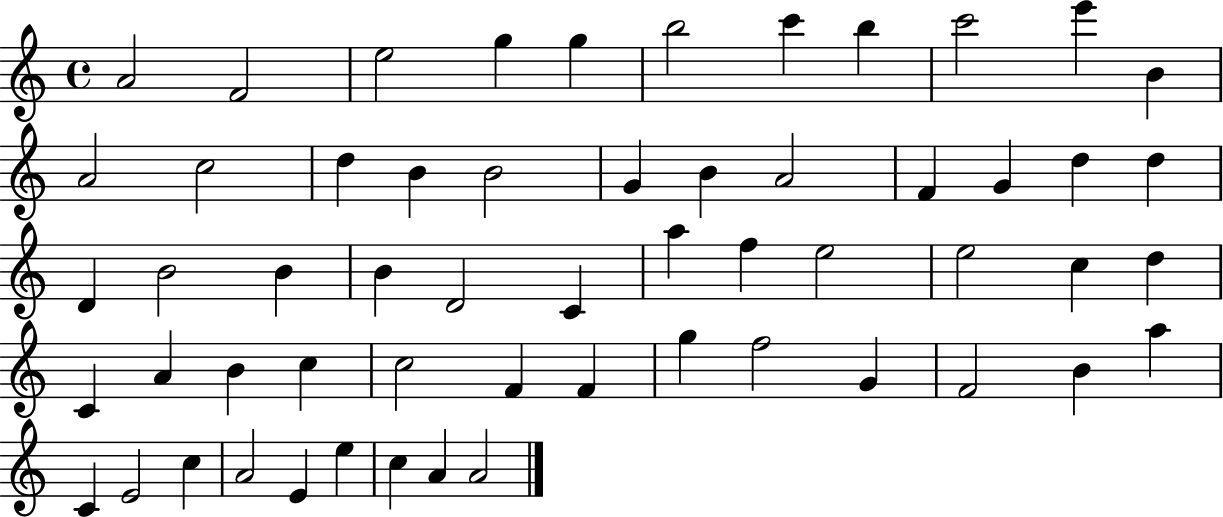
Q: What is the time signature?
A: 4/4